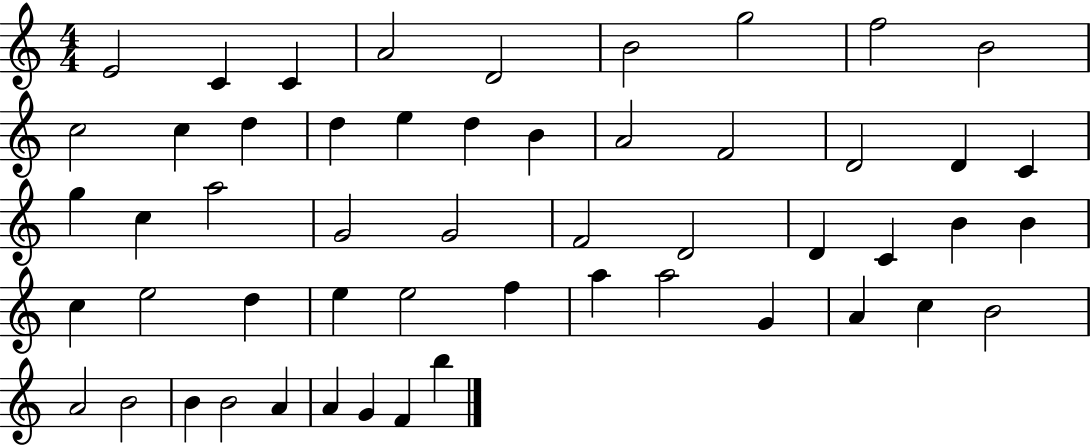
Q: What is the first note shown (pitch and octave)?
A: E4